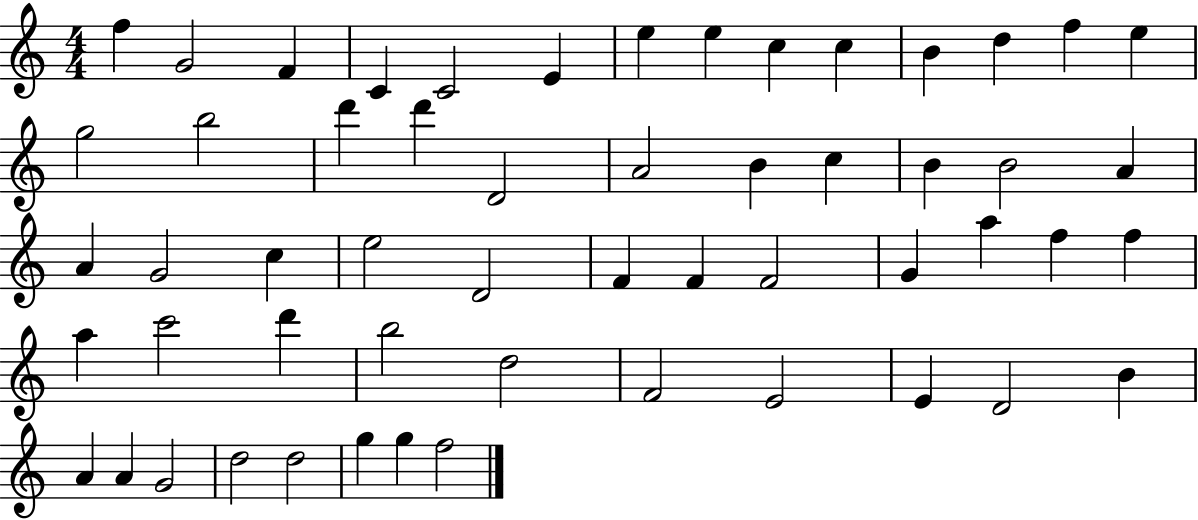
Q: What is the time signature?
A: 4/4